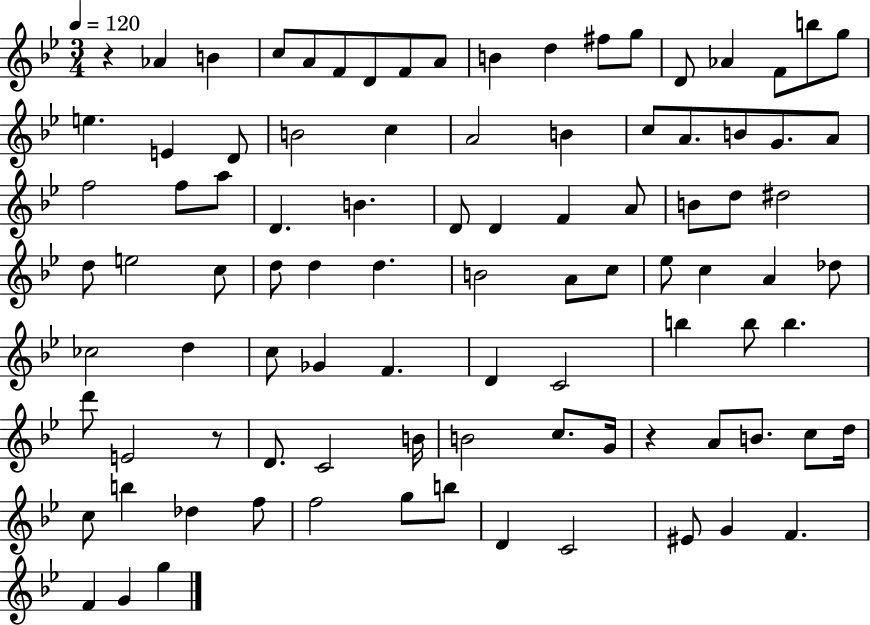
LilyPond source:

{
  \clef treble
  \numericTimeSignature
  \time 3/4
  \key bes \major
  \tempo 4 = 120
  r4 aes'4 b'4 | c''8 a'8 f'8 d'8 f'8 a'8 | b'4 d''4 fis''8 g''8 | d'8 aes'4 f'8 b''8 g''8 | \break e''4. e'4 d'8 | b'2 c''4 | a'2 b'4 | c''8 a'8. b'8 g'8. a'8 | \break f''2 f''8 a''8 | d'4. b'4. | d'8 d'4 f'4 a'8 | b'8 d''8 dis''2 | \break d''8 e''2 c''8 | d''8 d''4 d''4. | b'2 a'8 c''8 | ees''8 c''4 a'4 des''8 | \break ces''2 d''4 | c''8 ges'4 f'4. | d'4 c'2 | b''4 b''8 b''4. | \break d'''8 e'2 r8 | d'8. c'2 b'16 | b'2 c''8. g'16 | r4 a'8 b'8. c''8 d''16 | \break c''8 b''4 des''4 f''8 | f''2 g''8 b''8 | d'4 c'2 | eis'8 g'4 f'4. | \break f'4 g'4 g''4 | \bar "|."
}